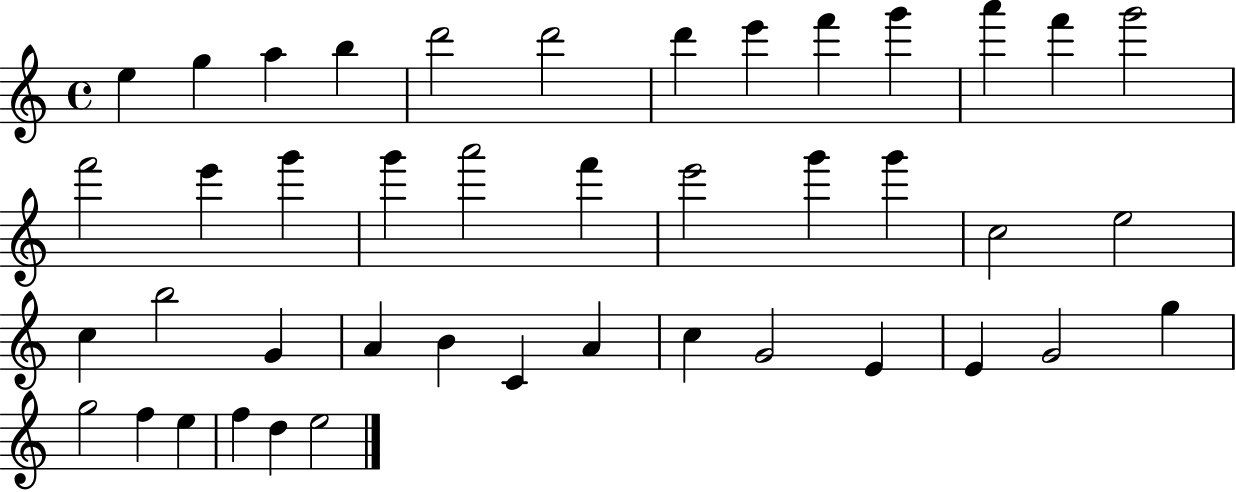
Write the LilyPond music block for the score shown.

{
  \clef treble
  \time 4/4
  \defaultTimeSignature
  \key c \major
  e''4 g''4 a''4 b''4 | d'''2 d'''2 | d'''4 e'''4 f'''4 g'''4 | a'''4 f'''4 g'''2 | \break f'''2 e'''4 g'''4 | g'''4 a'''2 f'''4 | e'''2 g'''4 g'''4 | c''2 e''2 | \break c''4 b''2 g'4 | a'4 b'4 c'4 a'4 | c''4 g'2 e'4 | e'4 g'2 g''4 | \break g''2 f''4 e''4 | f''4 d''4 e''2 | \bar "|."
}